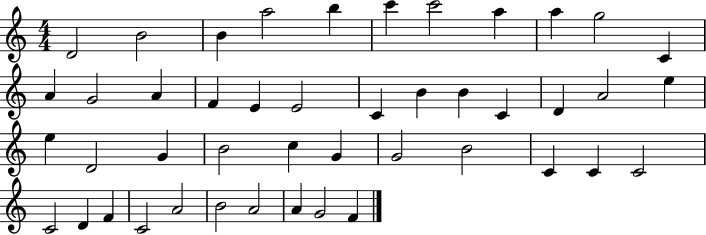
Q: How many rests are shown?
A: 0